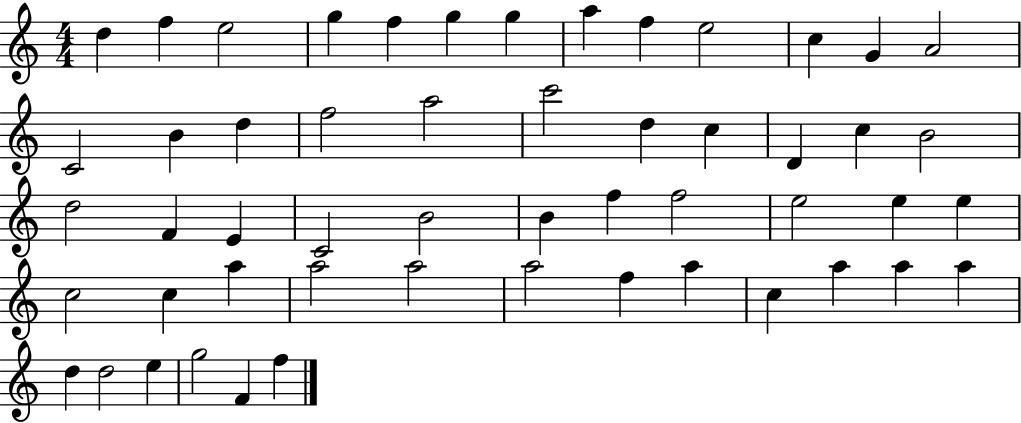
D5/q F5/q E5/h G5/q F5/q G5/q G5/q A5/q F5/q E5/h C5/q G4/q A4/h C4/h B4/q D5/q F5/h A5/h C6/h D5/q C5/q D4/q C5/q B4/h D5/h F4/q E4/q C4/h B4/h B4/q F5/q F5/h E5/h E5/q E5/q C5/h C5/q A5/q A5/h A5/h A5/h F5/q A5/q C5/q A5/q A5/q A5/q D5/q D5/h E5/q G5/h F4/q F5/q